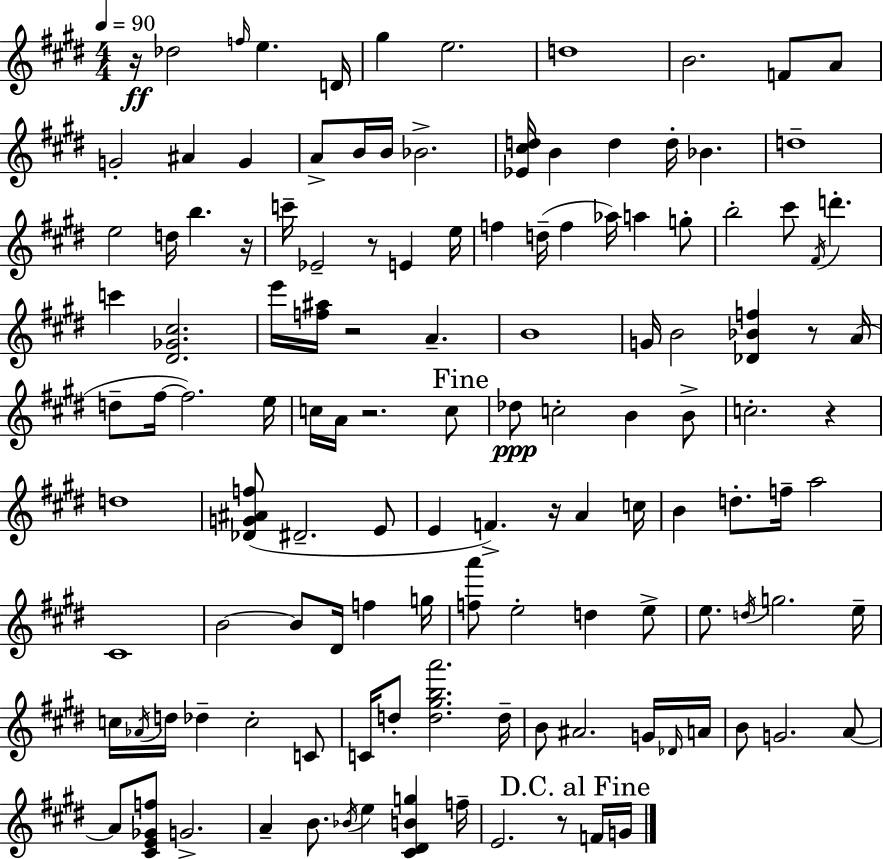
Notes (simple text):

R/s Db5/h {F5/s} E5/q. D4/s G#5/q E5/h. D5/w B4/h. F4/e A4/e G4/h A#4/q G4/q A4/e B4/s B4/s Bb4/h. [Eb4,C#5,D5]/s B4/q D5/q D5/s Bb4/q. D5/w E5/h D5/s B5/q. R/s C6/s Eb4/h R/e E4/q E5/s F5/q D5/s F5/q Ab5/s A5/q G5/e B5/h C#6/e {F#4/s} D6/q. C6/q [D#4,Gb4,C#5]/h. E6/s [F5,A#5]/s R/h A4/q. B4/w G4/s B4/h [Db4,Bb4,F5]/q R/e A4/s D5/e F#5/s F#5/h. E5/s C5/s A4/s R/h. C5/e Db5/e C5/h B4/q B4/e C5/h. R/q D5/w [Db4,G4,A#4,F5]/e D#4/h. E4/e E4/q F4/q. R/s A4/q C5/s B4/q D5/e. F5/s A5/h C#4/w B4/h B4/e D#4/s F5/q G5/s [F5,A6]/e E5/h D5/q E5/e E5/e. {D5/s} G5/h. E5/s C5/s {Ab4/s} D5/s Db5/q C5/h C4/e C4/s D5/e [D5,G#5,B5,A6]/h. D5/s B4/e A#4/h. G4/s {Db4/s} A4/s B4/e G4/h. A4/e A4/e [C#4,E4,Gb4,F5]/e G4/h. A4/q B4/e. {Bb4/s} E5/q [C#4,D#4,B4,G5]/q F5/s E4/h. R/e F4/s G4/s